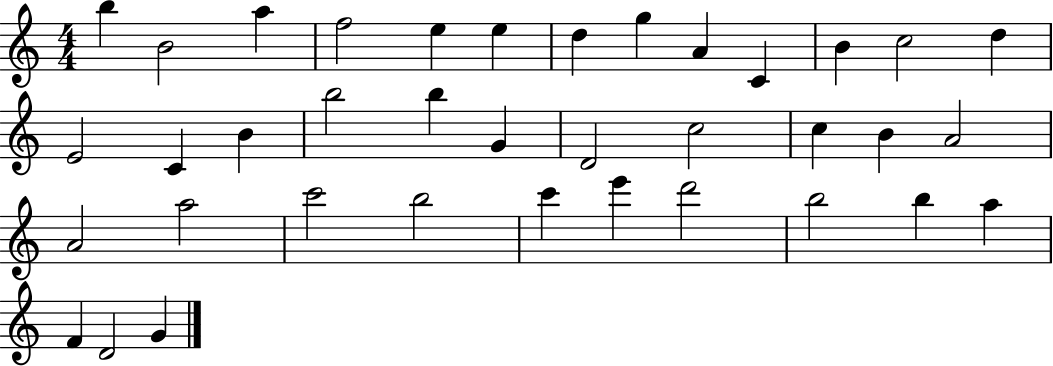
B5/q B4/h A5/q F5/h E5/q E5/q D5/q G5/q A4/q C4/q B4/q C5/h D5/q E4/h C4/q B4/q B5/h B5/q G4/q D4/h C5/h C5/q B4/q A4/h A4/h A5/h C6/h B5/h C6/q E6/q D6/h B5/h B5/q A5/q F4/q D4/h G4/q